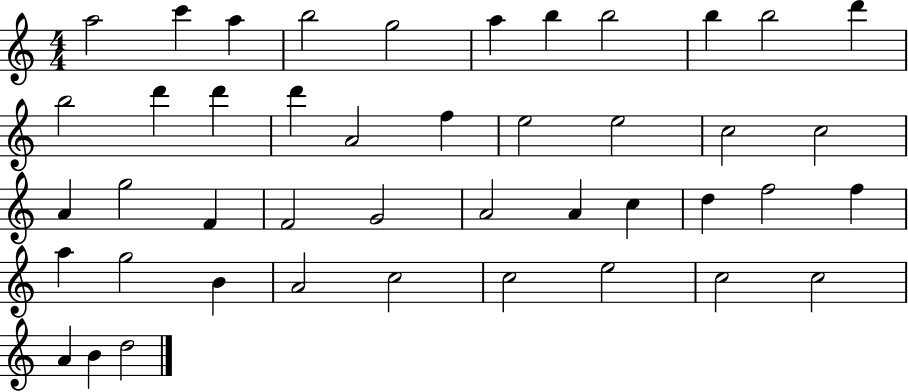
{
  \clef treble
  \numericTimeSignature
  \time 4/4
  \key c \major
  a''2 c'''4 a''4 | b''2 g''2 | a''4 b''4 b''2 | b''4 b''2 d'''4 | \break b''2 d'''4 d'''4 | d'''4 a'2 f''4 | e''2 e''2 | c''2 c''2 | \break a'4 g''2 f'4 | f'2 g'2 | a'2 a'4 c''4 | d''4 f''2 f''4 | \break a''4 g''2 b'4 | a'2 c''2 | c''2 e''2 | c''2 c''2 | \break a'4 b'4 d''2 | \bar "|."
}